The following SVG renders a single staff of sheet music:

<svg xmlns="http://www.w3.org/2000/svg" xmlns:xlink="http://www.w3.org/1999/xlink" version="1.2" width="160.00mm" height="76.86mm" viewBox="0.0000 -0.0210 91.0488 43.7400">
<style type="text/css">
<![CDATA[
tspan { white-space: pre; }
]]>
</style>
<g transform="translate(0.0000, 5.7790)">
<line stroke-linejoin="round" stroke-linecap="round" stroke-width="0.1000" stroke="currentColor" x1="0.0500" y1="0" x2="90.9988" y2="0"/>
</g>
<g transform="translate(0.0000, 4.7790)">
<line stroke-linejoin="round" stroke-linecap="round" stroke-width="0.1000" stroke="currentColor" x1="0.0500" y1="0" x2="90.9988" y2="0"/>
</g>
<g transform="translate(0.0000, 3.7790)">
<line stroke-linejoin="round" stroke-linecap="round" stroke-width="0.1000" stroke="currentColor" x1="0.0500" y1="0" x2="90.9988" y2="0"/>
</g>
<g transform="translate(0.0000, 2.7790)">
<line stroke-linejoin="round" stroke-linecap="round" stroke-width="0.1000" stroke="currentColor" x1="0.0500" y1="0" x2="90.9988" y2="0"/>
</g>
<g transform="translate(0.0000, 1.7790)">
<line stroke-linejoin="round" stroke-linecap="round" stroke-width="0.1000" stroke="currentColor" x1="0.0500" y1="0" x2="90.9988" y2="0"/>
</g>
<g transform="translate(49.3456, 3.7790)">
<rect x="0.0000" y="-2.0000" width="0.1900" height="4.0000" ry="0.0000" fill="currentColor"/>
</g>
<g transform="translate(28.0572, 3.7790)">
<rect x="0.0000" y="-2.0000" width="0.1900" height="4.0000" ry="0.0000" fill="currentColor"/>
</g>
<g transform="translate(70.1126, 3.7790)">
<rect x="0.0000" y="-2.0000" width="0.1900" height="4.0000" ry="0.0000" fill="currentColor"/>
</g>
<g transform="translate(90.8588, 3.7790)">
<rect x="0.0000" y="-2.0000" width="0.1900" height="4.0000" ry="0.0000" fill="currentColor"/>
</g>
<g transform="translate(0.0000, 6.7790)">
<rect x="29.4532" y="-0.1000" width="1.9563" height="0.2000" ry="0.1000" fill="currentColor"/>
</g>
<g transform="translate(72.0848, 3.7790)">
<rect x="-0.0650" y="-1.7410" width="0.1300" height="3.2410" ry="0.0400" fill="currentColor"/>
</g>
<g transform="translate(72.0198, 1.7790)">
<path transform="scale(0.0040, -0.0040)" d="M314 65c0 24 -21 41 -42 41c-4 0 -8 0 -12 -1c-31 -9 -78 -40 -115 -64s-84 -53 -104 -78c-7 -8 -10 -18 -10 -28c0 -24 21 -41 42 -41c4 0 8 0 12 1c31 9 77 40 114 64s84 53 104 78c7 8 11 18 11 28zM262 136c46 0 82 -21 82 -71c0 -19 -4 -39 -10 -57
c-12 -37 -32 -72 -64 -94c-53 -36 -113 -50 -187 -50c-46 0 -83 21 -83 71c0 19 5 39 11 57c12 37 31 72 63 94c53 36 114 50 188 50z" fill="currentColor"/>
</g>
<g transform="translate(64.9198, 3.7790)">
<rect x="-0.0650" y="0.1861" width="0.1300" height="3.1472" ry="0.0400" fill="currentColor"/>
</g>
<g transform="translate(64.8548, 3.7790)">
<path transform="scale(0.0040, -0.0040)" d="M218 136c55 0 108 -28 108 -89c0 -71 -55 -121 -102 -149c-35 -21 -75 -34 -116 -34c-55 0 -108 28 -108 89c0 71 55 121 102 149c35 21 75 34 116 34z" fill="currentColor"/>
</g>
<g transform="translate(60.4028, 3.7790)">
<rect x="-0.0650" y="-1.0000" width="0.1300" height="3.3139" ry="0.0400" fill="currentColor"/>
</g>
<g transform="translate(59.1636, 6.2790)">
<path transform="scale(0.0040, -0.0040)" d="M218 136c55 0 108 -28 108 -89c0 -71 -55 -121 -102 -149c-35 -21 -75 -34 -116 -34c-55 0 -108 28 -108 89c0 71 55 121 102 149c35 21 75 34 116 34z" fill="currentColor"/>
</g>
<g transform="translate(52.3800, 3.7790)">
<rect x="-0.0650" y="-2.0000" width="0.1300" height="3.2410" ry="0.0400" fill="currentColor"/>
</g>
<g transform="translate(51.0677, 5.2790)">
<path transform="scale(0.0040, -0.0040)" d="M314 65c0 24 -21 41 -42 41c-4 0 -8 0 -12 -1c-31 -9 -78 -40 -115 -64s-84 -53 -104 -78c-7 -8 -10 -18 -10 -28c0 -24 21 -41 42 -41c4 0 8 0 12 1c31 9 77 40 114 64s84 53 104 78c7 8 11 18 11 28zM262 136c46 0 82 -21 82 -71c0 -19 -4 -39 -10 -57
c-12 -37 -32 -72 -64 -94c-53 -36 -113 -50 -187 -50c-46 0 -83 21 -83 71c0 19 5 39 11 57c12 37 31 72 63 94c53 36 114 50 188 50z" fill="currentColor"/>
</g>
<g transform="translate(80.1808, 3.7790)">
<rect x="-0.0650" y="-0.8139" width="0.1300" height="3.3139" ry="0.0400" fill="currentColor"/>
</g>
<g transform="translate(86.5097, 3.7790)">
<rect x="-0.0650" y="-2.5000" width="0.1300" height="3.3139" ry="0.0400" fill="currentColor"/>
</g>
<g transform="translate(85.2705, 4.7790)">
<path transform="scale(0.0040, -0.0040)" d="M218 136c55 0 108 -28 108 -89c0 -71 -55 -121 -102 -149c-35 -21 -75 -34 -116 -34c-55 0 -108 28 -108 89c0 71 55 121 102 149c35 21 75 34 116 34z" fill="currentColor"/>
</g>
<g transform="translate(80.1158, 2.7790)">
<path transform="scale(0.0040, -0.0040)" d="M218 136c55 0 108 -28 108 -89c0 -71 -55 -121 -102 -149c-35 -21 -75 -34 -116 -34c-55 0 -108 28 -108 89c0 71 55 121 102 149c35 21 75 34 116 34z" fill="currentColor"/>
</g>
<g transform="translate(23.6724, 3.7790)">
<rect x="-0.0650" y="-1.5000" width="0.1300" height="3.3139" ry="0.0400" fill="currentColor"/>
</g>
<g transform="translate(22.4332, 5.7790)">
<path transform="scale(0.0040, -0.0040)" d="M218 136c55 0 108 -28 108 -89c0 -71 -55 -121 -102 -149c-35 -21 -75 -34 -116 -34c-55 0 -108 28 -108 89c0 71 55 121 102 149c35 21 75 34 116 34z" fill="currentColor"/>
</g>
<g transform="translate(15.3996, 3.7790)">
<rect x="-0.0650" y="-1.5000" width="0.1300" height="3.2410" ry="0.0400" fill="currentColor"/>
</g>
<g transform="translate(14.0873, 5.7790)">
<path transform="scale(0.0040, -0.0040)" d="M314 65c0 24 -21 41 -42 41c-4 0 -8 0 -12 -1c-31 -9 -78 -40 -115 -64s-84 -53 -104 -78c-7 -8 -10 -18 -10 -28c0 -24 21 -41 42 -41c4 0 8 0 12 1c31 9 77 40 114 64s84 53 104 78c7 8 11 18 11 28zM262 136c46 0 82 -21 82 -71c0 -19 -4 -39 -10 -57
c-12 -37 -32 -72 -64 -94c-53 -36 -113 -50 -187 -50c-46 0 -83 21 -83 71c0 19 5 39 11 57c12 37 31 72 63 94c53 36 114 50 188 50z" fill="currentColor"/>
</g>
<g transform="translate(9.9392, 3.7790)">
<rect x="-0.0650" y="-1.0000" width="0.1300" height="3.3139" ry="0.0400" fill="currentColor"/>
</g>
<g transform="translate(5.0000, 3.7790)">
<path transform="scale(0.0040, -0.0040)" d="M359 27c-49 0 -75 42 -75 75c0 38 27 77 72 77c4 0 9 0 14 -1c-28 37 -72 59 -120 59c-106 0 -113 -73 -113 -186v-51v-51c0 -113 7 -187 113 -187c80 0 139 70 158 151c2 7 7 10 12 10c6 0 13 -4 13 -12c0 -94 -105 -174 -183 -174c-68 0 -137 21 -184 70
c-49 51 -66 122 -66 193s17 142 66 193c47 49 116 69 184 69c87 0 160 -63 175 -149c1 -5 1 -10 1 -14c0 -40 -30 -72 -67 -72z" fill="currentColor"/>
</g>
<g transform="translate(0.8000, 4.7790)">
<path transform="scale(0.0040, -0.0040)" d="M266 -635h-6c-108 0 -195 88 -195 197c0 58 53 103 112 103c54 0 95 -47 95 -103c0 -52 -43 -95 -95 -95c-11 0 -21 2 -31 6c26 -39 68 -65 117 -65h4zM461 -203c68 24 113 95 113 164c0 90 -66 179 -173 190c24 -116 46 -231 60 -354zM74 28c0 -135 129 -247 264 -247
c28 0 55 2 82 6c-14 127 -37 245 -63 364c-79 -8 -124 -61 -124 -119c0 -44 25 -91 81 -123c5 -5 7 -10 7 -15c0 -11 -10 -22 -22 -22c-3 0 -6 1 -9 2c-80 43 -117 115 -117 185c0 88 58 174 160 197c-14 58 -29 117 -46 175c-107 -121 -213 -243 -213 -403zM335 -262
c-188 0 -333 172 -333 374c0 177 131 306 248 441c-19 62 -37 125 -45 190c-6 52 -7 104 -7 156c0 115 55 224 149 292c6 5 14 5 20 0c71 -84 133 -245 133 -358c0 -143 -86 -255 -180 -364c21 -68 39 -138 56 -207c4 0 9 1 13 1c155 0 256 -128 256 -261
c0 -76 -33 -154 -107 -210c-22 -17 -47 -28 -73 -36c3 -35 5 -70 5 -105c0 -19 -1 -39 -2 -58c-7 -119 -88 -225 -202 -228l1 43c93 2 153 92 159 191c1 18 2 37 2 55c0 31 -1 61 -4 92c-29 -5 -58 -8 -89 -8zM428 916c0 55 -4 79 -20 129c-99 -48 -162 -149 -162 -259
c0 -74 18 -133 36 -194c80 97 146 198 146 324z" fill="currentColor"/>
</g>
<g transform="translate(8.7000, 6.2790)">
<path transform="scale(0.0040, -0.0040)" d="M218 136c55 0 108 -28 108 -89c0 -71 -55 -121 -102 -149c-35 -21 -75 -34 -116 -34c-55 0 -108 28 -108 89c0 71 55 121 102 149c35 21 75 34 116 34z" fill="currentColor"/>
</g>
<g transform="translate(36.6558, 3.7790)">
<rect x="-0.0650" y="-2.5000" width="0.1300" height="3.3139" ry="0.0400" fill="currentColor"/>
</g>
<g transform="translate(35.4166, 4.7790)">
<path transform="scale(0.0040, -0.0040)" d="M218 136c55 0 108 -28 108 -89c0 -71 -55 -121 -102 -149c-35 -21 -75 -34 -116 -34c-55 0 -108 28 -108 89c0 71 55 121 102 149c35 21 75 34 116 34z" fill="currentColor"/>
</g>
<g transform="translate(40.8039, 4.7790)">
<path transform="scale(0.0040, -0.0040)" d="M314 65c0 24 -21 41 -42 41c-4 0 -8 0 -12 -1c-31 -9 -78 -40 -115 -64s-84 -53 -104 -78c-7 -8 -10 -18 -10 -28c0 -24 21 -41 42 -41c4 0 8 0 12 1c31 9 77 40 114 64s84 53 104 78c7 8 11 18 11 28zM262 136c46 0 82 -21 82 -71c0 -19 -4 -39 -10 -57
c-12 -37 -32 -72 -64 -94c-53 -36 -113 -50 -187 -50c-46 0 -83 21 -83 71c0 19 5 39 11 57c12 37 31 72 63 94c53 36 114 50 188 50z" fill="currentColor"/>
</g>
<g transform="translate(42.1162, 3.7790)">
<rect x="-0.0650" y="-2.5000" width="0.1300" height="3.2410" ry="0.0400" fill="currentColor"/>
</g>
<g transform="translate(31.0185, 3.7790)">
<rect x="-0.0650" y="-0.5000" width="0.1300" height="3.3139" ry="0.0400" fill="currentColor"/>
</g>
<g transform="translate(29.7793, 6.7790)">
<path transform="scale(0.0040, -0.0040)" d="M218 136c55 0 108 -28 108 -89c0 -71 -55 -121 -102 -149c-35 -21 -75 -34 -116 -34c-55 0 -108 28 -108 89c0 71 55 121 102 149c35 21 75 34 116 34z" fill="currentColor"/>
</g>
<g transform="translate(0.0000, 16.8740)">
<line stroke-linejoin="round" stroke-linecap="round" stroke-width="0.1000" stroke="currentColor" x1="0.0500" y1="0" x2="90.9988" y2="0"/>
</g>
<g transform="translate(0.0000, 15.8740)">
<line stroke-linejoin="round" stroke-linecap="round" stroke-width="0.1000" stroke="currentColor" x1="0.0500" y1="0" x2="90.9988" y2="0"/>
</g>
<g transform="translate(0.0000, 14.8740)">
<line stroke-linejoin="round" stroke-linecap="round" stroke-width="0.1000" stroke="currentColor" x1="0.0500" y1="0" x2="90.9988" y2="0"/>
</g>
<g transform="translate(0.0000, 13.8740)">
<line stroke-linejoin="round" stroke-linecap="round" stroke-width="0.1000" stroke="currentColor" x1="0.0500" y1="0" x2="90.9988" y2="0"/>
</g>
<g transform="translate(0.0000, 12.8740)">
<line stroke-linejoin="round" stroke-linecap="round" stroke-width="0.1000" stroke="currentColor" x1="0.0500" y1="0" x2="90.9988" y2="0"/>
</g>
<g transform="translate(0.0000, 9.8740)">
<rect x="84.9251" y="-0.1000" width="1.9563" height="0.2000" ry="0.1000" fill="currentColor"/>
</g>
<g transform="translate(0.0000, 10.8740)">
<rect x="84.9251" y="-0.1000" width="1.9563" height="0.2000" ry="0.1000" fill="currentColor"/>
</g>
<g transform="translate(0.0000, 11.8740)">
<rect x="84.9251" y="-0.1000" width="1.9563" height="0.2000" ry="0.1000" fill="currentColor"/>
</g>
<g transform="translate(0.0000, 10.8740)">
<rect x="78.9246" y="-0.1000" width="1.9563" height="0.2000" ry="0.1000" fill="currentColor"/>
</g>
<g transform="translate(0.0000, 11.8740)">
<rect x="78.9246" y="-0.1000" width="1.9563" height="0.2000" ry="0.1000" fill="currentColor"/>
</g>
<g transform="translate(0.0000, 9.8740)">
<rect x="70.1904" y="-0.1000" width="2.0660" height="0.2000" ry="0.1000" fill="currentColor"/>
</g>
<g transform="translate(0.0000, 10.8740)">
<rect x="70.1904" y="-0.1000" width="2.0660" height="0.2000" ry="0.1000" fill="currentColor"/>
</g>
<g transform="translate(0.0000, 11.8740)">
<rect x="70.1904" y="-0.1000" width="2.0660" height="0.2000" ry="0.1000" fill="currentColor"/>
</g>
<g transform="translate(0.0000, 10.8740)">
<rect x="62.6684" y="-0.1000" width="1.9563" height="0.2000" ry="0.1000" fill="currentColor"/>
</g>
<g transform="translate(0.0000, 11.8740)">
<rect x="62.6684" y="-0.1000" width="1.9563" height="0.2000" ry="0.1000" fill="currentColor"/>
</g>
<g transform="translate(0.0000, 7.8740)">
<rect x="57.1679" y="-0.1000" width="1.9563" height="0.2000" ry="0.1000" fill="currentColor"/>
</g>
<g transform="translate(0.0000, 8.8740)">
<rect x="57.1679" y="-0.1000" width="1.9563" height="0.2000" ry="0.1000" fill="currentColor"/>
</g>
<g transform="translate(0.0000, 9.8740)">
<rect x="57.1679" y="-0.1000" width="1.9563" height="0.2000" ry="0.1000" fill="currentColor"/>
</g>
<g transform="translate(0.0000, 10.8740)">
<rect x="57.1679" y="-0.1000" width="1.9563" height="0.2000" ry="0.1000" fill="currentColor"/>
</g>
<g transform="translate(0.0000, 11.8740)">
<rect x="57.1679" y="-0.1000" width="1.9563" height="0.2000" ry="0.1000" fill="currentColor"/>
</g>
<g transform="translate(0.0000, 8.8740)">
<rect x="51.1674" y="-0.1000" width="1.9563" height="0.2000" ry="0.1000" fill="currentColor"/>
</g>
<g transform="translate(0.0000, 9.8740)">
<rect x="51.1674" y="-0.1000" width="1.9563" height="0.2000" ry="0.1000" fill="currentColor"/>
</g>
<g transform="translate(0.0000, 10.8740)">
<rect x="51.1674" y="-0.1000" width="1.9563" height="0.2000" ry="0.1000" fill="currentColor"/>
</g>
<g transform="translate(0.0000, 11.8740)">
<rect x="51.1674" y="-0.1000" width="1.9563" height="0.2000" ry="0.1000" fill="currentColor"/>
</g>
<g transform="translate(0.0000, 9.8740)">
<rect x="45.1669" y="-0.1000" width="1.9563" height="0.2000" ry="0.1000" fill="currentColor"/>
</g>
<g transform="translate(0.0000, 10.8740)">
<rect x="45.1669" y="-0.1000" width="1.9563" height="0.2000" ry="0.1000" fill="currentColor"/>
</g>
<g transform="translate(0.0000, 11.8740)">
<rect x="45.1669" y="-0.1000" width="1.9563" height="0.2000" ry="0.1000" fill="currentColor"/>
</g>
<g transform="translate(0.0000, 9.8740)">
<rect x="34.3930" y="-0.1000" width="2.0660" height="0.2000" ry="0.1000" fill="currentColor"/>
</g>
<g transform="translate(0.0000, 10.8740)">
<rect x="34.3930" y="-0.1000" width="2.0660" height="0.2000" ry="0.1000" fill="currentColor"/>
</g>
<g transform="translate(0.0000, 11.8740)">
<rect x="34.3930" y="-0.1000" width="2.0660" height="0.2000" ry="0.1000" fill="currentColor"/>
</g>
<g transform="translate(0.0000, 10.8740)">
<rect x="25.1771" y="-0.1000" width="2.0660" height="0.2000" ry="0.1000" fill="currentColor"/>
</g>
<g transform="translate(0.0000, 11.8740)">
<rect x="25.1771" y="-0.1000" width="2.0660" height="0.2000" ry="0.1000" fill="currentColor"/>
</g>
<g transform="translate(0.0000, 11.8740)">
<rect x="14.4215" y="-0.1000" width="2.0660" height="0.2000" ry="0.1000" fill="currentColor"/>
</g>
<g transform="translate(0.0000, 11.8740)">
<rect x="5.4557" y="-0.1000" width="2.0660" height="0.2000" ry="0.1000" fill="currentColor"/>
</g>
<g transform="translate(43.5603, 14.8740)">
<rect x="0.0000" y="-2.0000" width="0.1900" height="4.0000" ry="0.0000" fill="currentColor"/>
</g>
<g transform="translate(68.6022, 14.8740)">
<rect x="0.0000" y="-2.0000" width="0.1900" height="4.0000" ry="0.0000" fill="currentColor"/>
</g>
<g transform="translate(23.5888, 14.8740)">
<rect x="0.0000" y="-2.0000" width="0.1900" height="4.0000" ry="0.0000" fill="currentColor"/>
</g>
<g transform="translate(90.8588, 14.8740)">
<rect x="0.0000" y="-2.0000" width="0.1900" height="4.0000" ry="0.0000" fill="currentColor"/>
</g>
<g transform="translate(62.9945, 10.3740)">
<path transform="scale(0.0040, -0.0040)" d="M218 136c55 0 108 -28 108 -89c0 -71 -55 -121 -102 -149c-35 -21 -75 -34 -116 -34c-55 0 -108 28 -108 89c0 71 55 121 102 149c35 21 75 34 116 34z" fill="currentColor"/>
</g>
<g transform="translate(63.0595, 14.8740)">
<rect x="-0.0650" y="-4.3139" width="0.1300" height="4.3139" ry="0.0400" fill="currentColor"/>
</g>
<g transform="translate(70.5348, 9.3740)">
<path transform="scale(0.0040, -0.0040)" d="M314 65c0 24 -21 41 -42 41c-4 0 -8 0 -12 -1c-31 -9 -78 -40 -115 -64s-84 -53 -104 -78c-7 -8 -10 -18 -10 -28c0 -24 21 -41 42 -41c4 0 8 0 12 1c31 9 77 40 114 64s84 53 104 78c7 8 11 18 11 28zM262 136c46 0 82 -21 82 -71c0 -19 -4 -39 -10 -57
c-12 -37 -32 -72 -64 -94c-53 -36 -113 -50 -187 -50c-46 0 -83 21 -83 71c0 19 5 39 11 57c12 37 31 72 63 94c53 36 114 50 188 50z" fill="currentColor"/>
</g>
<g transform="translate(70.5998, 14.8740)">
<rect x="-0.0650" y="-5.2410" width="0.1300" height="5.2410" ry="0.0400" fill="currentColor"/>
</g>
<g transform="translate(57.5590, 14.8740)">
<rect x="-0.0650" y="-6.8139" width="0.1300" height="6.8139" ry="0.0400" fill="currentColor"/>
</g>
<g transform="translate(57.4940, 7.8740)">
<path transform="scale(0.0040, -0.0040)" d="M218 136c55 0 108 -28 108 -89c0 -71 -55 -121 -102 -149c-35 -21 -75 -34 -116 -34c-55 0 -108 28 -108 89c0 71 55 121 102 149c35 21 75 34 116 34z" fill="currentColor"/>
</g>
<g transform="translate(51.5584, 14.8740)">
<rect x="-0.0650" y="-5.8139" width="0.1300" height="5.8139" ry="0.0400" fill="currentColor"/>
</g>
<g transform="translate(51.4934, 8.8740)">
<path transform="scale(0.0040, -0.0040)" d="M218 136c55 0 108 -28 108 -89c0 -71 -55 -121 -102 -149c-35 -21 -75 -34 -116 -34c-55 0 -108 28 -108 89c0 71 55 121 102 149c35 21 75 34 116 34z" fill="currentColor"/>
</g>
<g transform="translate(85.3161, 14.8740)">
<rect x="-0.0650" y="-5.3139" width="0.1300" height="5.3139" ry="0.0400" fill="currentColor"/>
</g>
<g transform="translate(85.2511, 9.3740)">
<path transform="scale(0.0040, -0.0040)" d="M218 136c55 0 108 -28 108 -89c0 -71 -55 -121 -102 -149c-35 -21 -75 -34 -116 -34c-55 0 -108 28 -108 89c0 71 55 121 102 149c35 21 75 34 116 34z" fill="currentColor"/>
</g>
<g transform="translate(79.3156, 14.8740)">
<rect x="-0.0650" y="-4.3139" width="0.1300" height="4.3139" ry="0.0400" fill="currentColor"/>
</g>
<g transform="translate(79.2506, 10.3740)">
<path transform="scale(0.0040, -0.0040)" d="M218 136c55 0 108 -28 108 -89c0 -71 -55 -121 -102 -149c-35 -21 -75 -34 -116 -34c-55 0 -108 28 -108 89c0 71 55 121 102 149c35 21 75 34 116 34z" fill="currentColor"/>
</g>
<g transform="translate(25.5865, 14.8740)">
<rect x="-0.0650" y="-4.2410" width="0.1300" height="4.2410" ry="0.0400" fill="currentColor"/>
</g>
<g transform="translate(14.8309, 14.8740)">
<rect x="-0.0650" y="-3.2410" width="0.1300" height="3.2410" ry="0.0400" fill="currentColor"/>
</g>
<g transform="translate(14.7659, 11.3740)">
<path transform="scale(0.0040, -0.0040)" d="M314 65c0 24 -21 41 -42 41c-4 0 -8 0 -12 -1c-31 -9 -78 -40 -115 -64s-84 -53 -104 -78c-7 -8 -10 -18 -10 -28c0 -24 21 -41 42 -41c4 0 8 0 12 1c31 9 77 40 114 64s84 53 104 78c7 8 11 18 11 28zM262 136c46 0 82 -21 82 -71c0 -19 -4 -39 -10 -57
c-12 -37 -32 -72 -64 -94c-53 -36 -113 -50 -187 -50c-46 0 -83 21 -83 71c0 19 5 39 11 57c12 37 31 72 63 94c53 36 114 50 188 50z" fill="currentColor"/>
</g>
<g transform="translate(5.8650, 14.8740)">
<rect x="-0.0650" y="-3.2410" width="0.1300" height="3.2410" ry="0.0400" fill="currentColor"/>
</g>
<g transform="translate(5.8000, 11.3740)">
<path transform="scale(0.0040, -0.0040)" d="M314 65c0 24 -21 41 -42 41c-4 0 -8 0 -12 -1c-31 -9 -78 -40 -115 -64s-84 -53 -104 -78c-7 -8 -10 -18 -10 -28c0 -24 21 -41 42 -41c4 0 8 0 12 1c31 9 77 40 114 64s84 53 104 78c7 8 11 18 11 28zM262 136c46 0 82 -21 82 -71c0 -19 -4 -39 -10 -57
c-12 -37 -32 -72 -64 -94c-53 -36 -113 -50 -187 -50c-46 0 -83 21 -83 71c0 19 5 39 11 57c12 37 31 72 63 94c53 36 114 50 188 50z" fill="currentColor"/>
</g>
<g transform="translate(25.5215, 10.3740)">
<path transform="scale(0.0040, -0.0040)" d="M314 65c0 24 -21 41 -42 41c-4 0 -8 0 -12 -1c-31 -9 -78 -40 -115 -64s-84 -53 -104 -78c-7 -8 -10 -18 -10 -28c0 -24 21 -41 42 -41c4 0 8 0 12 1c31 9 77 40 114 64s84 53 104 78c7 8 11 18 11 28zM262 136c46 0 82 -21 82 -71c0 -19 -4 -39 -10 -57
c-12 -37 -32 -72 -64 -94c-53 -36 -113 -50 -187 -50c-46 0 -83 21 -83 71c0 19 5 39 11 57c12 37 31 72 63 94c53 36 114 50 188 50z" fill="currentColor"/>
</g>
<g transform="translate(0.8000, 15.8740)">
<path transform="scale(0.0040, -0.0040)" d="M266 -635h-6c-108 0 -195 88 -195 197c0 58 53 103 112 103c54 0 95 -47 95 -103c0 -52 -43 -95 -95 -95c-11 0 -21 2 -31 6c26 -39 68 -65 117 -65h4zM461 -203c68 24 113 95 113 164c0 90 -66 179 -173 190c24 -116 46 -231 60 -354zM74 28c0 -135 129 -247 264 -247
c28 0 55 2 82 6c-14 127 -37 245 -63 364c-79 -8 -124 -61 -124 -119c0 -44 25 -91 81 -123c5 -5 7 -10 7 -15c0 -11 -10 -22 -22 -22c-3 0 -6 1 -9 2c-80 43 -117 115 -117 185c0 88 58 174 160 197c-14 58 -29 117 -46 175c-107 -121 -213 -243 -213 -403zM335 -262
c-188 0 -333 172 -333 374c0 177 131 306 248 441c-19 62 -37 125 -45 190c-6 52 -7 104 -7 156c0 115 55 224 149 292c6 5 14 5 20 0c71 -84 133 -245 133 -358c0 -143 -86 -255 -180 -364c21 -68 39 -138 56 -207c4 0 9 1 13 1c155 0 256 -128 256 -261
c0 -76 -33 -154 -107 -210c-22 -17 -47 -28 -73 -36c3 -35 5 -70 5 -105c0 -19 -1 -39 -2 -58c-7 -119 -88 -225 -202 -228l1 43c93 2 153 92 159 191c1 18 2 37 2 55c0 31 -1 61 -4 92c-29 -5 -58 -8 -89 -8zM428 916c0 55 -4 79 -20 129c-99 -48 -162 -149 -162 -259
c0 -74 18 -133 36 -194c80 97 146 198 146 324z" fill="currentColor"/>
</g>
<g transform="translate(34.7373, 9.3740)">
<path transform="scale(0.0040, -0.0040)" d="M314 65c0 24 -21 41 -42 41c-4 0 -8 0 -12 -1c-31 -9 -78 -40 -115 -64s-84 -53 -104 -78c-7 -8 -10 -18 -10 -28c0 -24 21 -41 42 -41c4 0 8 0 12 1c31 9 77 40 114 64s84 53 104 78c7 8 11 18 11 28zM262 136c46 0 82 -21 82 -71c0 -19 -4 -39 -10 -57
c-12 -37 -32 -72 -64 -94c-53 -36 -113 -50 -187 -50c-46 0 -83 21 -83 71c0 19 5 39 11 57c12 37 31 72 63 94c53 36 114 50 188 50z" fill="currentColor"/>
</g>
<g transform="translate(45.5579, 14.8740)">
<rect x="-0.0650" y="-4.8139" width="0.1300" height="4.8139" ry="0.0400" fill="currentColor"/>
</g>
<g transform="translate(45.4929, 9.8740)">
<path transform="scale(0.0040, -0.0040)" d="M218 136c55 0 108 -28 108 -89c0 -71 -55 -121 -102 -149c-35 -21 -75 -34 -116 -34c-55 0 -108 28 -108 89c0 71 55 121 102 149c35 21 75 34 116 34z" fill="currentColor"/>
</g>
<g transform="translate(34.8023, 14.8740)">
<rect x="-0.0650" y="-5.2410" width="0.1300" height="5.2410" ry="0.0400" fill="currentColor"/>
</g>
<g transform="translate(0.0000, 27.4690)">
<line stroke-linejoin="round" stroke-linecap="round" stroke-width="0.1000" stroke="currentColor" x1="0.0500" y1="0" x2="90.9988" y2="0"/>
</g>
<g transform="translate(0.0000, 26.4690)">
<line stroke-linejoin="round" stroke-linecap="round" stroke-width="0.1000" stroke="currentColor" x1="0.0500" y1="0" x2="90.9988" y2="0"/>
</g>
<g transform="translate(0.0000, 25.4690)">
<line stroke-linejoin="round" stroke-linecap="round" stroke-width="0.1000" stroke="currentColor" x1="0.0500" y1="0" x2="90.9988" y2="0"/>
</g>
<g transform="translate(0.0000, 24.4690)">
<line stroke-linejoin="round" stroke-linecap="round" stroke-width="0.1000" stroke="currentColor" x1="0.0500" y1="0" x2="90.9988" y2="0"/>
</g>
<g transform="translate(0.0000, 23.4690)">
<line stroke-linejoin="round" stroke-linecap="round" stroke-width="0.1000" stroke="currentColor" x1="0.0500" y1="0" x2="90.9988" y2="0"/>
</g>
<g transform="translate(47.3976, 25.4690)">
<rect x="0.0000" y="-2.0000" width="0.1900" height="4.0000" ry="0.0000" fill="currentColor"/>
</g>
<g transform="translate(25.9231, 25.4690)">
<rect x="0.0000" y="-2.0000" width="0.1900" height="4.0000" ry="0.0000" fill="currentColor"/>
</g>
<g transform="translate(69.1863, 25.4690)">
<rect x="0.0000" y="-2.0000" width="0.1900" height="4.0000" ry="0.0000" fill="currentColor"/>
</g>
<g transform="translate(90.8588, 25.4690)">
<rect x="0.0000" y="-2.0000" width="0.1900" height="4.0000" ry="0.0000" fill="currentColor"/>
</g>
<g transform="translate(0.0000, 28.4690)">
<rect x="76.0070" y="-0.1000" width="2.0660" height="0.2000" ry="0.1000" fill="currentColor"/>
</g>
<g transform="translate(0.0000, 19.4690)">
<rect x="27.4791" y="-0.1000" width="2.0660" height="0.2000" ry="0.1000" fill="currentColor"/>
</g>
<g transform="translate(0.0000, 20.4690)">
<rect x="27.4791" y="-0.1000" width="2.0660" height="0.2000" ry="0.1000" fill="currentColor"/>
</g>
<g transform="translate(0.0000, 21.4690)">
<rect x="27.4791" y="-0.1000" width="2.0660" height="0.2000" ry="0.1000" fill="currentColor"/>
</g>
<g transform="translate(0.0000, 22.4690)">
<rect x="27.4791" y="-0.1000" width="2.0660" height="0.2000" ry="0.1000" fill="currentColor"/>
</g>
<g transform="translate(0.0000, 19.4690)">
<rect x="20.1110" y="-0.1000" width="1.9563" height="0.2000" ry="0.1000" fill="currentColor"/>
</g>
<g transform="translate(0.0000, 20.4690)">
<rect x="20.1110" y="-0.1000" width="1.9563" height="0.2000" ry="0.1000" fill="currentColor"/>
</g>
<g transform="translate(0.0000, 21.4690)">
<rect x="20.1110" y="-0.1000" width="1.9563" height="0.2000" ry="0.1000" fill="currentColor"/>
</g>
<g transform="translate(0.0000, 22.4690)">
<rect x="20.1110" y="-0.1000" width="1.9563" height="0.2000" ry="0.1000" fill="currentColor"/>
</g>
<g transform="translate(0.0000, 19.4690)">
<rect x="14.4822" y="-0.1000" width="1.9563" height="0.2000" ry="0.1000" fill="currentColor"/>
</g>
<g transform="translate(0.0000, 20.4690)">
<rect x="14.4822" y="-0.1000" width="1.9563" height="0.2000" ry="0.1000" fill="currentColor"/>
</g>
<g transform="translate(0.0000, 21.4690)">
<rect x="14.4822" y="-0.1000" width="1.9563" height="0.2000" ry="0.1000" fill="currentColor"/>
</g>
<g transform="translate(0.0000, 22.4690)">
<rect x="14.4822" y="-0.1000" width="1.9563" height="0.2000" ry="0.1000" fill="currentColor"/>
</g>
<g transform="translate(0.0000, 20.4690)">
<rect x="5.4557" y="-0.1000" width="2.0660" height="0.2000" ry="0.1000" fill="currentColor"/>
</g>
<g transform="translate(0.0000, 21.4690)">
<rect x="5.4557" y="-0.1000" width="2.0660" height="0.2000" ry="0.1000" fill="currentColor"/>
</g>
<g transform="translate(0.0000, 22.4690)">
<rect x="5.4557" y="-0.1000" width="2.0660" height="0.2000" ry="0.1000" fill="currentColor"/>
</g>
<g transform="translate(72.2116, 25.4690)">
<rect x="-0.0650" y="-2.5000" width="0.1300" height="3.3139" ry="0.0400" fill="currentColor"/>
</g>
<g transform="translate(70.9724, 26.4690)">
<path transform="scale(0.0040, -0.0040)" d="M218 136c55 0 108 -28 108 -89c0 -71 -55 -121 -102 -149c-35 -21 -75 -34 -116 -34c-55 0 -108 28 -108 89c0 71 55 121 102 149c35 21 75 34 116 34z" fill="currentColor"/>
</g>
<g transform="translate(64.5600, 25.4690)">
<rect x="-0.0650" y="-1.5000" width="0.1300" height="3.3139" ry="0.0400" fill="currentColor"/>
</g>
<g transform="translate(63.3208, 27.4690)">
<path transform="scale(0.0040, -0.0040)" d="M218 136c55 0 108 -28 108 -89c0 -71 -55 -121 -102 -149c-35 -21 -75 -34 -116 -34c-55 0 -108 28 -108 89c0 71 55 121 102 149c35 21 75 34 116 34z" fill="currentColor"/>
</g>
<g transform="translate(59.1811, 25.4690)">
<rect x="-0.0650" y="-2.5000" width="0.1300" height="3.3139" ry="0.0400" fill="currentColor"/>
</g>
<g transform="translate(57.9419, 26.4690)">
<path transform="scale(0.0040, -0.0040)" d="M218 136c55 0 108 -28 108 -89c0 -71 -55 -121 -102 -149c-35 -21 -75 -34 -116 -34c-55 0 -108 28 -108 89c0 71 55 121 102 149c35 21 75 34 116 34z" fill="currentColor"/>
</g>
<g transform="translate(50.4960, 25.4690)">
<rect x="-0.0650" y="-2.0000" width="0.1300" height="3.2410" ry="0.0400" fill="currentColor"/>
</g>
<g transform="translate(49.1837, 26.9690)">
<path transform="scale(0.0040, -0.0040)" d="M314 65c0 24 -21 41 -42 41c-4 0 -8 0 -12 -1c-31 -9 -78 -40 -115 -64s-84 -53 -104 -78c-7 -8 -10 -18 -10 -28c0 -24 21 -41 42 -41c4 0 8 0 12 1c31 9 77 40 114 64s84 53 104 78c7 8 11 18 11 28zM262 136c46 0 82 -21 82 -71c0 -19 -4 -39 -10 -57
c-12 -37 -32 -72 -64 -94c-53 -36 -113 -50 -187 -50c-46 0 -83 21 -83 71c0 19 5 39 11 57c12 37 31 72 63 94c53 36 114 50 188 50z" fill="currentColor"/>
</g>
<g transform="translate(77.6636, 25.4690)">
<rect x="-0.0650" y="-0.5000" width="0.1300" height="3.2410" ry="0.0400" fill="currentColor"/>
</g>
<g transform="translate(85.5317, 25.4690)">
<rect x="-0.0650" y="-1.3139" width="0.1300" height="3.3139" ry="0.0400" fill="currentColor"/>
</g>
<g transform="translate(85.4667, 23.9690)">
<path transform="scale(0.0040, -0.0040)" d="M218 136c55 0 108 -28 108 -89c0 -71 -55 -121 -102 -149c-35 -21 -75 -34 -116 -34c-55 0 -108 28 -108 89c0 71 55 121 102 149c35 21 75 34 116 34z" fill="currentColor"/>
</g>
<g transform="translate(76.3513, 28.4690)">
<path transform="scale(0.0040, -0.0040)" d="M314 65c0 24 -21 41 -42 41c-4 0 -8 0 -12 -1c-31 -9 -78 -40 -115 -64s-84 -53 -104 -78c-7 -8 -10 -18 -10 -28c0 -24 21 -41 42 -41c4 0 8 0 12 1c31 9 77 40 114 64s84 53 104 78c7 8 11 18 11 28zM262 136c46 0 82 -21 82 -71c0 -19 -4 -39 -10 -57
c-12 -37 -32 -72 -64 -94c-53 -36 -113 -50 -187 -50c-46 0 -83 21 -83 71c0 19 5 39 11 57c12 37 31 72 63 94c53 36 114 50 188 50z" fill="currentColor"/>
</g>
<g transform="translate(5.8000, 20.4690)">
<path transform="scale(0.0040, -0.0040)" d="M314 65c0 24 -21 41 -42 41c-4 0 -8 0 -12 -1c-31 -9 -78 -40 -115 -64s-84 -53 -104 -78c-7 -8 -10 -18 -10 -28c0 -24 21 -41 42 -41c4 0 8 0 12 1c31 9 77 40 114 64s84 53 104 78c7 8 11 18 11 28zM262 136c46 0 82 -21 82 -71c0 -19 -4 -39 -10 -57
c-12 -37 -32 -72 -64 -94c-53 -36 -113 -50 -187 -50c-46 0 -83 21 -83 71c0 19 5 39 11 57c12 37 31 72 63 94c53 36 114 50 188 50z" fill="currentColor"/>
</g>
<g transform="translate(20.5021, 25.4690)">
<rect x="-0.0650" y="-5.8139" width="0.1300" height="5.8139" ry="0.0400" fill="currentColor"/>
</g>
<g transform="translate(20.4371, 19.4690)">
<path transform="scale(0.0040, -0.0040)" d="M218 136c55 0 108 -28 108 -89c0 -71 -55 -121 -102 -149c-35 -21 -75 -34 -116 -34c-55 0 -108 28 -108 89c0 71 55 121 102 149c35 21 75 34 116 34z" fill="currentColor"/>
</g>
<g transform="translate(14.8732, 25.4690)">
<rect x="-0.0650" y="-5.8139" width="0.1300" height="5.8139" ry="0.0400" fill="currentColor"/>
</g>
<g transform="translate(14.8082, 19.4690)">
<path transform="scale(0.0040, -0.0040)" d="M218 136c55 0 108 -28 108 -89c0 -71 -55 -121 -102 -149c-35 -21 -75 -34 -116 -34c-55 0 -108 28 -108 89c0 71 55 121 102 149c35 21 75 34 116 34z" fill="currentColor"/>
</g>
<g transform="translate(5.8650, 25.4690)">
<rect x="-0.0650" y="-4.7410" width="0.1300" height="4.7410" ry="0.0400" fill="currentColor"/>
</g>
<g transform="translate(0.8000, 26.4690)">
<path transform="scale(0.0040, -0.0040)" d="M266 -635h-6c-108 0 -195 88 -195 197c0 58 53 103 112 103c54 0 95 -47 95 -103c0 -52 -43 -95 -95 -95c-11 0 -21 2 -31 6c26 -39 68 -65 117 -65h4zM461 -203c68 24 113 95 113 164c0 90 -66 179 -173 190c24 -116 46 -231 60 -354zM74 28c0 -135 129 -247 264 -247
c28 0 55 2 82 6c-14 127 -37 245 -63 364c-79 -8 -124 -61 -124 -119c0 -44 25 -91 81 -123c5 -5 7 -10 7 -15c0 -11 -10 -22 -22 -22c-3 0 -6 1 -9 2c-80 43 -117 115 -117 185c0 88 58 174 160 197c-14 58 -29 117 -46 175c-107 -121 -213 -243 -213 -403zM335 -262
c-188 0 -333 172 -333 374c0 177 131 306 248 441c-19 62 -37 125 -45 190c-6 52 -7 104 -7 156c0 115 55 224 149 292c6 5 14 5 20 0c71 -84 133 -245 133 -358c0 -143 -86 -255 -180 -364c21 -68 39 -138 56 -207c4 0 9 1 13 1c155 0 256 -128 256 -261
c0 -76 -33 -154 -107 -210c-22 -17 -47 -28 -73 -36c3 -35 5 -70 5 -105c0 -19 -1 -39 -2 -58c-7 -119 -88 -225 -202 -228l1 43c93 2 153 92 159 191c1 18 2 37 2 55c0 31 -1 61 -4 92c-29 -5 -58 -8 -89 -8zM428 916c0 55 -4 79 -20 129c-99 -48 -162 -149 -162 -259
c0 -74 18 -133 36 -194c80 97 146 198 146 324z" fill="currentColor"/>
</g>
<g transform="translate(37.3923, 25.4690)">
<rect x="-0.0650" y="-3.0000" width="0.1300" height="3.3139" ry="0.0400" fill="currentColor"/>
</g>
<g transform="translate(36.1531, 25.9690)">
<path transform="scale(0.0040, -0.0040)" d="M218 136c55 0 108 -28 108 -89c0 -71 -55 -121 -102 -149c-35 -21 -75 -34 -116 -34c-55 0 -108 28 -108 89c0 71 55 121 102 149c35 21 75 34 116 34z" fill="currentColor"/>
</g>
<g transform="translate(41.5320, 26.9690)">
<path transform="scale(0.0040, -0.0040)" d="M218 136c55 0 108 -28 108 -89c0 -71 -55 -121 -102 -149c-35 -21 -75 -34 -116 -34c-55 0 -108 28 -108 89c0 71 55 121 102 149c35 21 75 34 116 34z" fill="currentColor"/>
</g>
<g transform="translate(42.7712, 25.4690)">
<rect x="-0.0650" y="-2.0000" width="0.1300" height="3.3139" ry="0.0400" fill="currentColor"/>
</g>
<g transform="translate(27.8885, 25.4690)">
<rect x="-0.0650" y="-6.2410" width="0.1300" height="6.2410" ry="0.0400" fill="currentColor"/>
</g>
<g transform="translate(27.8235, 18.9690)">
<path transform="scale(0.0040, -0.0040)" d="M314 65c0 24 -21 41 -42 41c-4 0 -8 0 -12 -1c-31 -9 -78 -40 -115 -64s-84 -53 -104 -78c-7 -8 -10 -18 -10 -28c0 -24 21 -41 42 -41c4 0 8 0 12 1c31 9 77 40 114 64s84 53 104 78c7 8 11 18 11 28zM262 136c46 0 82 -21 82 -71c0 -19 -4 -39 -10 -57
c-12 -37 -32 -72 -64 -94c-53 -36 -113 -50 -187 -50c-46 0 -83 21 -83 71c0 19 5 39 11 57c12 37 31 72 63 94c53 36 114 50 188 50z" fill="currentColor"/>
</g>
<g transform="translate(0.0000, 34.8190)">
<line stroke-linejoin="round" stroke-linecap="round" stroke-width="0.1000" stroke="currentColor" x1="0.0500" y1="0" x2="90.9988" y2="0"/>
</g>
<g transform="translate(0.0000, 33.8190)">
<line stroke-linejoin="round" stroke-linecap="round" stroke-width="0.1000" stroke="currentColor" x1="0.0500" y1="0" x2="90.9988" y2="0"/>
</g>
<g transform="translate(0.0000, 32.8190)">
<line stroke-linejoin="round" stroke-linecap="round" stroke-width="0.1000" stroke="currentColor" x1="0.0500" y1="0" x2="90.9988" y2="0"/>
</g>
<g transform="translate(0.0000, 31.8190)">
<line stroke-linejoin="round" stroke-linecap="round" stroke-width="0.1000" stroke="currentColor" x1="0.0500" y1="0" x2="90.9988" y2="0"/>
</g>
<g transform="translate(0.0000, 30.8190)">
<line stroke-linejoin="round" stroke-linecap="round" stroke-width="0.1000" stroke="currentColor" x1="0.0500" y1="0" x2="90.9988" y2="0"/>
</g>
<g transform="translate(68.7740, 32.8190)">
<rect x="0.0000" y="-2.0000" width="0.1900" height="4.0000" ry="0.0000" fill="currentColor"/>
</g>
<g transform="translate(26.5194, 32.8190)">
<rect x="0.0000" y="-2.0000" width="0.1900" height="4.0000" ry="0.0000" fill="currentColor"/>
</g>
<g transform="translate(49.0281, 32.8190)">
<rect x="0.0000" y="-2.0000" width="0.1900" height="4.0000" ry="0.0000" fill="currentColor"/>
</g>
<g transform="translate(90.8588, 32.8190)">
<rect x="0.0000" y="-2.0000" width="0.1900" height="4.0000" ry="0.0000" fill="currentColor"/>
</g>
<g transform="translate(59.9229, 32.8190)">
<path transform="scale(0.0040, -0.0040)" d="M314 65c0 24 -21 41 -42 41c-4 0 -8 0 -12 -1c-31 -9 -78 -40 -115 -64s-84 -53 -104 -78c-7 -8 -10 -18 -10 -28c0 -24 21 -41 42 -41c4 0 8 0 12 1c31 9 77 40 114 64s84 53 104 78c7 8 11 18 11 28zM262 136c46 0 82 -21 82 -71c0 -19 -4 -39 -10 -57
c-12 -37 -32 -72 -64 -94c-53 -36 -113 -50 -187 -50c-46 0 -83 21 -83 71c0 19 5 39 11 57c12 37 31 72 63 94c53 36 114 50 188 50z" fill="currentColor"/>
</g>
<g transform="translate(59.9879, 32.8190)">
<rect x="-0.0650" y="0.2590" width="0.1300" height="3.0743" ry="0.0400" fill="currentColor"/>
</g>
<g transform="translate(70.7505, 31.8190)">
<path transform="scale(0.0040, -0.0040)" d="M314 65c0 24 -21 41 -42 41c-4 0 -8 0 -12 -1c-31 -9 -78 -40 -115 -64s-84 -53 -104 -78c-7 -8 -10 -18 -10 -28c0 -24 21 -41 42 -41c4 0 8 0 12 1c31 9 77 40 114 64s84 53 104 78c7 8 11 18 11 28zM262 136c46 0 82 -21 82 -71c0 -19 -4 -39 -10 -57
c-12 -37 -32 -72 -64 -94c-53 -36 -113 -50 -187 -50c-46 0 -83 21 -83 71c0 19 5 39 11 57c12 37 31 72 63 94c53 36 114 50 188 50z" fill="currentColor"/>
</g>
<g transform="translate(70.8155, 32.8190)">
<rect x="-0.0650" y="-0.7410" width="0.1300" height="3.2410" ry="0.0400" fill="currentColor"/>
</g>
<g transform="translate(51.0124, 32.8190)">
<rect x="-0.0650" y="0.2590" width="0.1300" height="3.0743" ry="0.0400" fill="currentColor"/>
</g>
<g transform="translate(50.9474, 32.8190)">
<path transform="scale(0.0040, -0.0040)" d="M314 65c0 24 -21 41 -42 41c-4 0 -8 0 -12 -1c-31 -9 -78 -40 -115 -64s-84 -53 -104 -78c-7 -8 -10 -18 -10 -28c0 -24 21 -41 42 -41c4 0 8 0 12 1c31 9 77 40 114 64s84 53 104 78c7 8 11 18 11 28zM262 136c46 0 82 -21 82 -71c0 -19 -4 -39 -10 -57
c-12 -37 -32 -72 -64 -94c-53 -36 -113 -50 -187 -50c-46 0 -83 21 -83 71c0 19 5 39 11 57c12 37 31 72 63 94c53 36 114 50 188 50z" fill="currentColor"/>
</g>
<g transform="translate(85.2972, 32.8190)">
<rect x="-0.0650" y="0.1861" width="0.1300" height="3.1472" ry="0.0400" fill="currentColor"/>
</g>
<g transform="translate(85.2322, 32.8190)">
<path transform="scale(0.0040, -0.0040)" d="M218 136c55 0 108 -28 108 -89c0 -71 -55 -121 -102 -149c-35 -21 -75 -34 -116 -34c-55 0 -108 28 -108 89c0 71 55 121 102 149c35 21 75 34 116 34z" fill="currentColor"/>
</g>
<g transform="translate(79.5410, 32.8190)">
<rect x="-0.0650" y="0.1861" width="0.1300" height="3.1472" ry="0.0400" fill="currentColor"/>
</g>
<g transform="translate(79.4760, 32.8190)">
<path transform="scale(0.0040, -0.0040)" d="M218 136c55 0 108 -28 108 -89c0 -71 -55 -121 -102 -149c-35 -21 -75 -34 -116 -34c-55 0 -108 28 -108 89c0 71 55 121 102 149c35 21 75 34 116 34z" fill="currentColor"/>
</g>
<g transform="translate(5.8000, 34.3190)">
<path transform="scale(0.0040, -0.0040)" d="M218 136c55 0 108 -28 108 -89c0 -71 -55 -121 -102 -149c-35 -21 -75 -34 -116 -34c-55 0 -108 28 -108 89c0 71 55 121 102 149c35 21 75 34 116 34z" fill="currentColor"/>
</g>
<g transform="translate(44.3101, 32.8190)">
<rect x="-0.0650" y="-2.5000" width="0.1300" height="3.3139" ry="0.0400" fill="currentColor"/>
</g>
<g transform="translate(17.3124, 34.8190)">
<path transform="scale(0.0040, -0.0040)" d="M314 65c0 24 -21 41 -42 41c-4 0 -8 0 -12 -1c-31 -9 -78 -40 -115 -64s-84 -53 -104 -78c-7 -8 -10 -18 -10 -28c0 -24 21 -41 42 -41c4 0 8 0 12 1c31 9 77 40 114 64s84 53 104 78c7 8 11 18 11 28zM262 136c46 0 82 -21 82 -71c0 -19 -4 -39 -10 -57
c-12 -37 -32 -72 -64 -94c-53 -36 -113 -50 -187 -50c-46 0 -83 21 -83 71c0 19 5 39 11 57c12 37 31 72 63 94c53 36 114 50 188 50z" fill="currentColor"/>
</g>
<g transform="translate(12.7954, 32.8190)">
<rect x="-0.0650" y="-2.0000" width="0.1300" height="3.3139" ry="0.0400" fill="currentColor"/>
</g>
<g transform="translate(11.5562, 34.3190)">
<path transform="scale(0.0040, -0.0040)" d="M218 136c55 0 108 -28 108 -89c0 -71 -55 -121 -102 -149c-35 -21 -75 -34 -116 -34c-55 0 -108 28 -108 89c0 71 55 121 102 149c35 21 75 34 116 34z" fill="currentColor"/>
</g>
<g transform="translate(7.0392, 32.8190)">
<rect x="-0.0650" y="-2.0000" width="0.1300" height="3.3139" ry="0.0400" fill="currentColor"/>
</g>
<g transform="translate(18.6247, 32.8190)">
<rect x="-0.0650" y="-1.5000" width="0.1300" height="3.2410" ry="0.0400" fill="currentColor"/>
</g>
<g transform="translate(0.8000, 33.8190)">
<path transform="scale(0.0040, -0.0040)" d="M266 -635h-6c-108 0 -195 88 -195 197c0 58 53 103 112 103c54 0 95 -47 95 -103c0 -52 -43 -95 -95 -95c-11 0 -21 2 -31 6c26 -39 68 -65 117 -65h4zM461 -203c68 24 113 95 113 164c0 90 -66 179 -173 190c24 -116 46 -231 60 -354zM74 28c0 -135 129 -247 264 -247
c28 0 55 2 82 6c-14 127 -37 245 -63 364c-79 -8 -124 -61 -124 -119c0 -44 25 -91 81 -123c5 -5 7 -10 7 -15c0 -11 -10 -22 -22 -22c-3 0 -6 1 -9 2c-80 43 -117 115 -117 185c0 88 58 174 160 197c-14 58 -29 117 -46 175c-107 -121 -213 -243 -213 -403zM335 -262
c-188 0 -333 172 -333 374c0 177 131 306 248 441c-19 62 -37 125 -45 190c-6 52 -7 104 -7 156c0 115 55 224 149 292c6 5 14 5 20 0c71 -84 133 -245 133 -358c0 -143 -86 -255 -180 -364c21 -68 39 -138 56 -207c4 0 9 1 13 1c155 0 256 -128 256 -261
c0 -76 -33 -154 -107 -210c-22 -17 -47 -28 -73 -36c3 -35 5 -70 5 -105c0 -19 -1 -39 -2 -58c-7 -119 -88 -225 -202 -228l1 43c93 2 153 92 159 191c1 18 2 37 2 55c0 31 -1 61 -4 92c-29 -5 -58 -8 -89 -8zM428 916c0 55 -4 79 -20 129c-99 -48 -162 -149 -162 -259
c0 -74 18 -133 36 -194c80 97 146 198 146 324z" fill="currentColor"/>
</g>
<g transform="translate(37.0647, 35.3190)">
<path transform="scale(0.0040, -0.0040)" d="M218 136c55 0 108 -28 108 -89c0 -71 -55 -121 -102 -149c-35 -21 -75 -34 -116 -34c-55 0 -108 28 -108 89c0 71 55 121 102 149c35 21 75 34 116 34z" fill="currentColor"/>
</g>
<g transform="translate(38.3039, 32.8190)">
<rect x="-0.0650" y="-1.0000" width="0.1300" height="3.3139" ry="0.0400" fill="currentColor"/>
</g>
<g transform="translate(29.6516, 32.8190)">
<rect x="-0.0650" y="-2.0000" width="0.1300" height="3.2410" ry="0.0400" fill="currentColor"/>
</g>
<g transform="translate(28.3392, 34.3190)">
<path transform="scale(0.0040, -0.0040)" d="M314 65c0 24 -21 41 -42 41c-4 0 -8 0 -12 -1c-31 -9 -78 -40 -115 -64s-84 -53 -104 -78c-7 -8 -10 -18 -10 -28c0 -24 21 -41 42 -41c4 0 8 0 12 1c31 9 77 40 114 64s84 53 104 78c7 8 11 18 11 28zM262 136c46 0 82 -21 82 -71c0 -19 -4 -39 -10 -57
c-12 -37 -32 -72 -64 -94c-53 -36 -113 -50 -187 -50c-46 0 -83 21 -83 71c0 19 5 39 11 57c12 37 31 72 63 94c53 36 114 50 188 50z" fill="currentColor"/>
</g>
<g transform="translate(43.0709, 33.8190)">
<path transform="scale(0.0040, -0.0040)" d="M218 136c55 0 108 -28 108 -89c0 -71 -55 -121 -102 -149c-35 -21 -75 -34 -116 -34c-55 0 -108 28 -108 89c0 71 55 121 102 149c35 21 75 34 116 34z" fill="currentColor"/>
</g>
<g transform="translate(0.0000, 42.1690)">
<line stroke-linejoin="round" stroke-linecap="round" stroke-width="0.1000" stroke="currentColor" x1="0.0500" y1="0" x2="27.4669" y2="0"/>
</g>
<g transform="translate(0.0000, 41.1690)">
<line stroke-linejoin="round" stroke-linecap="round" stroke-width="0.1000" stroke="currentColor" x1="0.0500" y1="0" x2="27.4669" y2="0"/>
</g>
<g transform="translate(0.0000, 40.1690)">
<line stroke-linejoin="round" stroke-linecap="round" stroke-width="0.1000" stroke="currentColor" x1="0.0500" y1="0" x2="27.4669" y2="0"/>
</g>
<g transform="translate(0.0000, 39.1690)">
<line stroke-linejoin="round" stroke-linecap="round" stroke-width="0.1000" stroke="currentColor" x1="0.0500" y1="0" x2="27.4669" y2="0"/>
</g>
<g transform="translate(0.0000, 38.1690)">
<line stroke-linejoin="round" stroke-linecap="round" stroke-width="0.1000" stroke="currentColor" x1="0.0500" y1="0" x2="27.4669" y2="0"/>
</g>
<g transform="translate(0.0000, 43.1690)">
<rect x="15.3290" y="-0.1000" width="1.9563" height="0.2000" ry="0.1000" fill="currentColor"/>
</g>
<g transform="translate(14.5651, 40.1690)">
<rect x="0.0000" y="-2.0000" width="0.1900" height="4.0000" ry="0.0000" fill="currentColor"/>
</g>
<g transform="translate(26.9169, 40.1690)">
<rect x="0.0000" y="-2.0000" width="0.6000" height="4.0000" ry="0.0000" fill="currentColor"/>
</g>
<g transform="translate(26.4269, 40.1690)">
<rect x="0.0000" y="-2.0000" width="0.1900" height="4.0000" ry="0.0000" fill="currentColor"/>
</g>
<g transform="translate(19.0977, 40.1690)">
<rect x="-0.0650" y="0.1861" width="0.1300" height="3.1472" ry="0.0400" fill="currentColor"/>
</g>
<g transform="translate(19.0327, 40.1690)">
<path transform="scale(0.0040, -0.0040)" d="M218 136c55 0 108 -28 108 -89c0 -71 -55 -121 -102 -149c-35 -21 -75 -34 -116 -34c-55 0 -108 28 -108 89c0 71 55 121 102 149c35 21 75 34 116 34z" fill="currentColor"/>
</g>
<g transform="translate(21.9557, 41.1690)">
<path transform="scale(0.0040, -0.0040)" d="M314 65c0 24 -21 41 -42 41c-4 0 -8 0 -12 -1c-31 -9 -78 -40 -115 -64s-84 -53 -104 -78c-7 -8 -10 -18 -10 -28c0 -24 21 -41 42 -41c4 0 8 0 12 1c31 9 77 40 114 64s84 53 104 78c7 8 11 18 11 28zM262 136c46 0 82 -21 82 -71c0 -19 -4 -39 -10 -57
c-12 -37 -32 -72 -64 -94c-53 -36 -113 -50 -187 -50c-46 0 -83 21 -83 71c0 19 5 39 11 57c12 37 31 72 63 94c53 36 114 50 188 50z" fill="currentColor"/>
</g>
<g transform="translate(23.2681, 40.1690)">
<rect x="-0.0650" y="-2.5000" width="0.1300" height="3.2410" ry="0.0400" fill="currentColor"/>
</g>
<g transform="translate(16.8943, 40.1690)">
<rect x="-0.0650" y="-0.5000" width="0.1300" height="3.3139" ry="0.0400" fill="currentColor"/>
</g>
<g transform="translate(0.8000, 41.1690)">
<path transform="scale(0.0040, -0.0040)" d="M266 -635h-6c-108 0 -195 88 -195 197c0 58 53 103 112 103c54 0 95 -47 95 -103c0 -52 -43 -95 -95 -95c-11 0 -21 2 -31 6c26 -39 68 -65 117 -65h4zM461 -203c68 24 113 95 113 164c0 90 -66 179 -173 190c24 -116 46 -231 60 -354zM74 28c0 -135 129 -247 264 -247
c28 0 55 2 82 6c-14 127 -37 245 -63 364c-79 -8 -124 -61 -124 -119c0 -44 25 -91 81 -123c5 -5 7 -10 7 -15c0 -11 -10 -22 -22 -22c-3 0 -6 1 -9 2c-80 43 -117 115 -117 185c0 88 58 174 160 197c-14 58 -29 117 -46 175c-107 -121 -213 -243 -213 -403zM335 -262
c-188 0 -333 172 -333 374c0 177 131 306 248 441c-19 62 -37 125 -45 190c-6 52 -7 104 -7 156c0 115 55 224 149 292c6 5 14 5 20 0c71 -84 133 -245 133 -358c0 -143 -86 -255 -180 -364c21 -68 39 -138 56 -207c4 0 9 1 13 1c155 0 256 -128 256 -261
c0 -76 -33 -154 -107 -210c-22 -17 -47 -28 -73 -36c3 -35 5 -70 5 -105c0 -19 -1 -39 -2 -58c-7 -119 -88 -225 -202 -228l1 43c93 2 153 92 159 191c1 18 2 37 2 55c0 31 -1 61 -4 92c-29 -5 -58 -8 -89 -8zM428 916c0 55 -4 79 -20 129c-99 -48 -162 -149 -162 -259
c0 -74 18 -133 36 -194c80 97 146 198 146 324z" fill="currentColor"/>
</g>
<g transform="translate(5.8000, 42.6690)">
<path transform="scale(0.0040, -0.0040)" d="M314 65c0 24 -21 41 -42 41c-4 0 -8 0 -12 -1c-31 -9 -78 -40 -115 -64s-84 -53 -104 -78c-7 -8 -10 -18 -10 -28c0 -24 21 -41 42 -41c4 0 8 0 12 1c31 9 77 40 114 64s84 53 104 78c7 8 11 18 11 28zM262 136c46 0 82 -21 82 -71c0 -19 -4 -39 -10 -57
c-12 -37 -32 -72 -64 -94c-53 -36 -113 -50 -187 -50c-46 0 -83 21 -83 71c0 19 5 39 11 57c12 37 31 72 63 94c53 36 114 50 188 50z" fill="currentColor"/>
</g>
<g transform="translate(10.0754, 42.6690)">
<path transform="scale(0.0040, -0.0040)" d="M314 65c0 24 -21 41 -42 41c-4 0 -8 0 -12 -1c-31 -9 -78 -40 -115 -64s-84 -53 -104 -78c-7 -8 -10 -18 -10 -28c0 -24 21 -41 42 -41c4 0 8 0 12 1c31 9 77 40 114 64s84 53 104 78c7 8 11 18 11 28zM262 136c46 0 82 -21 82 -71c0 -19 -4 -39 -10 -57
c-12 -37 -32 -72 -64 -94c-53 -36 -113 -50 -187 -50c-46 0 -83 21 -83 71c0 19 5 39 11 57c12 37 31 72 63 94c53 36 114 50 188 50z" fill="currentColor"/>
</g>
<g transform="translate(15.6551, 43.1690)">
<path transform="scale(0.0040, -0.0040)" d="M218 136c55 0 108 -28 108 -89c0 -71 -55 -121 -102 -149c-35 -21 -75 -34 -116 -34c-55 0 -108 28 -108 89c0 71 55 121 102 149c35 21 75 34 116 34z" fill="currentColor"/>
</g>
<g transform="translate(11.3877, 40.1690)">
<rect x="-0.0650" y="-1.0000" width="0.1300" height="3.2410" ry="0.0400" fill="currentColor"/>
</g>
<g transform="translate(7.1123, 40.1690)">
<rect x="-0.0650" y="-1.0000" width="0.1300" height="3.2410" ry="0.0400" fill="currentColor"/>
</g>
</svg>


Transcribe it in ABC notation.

X:1
T:
M:C
L:1/8
K:C
D2 E4 E2 | C2 G2 G4 | F4 D2 B2 | f4 d2 G2 |
b4 b4 | d'4 f'4 | e'2 g'2 b'2 d'2 | f'4 d'2 f'2 |
e'4 g'2 g'2 | a'4 A2 F2 | F4 G2 E2 | G2 C4 e2 |
F2 F2 E4 | F4 D2 G2 | B4 B4 | d4 B2 B2 |
D4 D4 | C2 B2 G4 |]